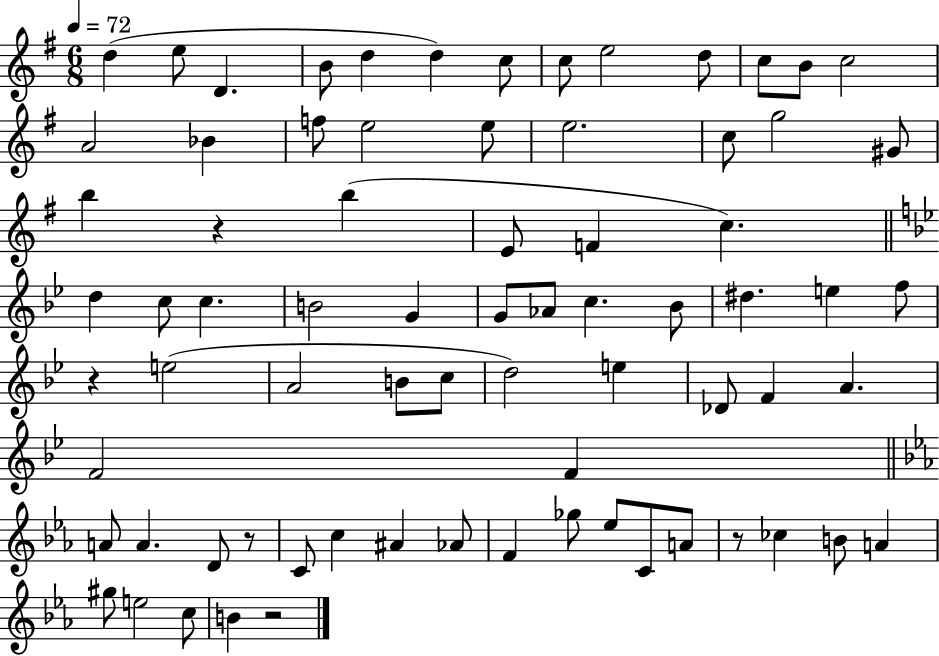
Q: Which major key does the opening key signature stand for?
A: G major